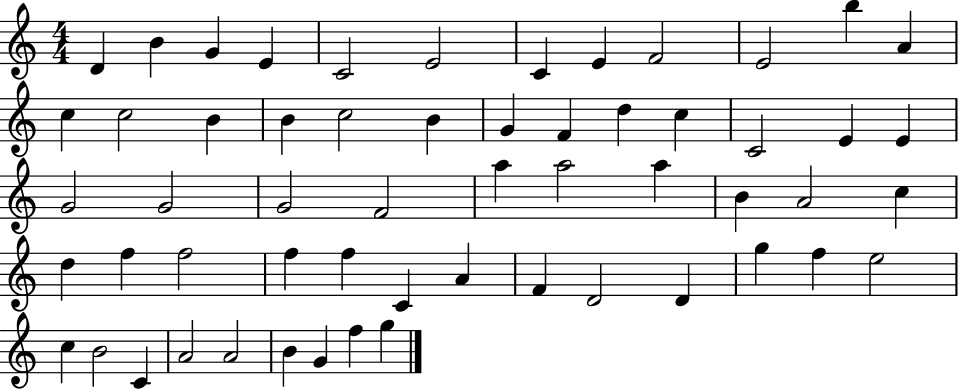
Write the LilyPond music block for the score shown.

{
  \clef treble
  \numericTimeSignature
  \time 4/4
  \key c \major
  d'4 b'4 g'4 e'4 | c'2 e'2 | c'4 e'4 f'2 | e'2 b''4 a'4 | \break c''4 c''2 b'4 | b'4 c''2 b'4 | g'4 f'4 d''4 c''4 | c'2 e'4 e'4 | \break g'2 g'2 | g'2 f'2 | a''4 a''2 a''4 | b'4 a'2 c''4 | \break d''4 f''4 f''2 | f''4 f''4 c'4 a'4 | f'4 d'2 d'4 | g''4 f''4 e''2 | \break c''4 b'2 c'4 | a'2 a'2 | b'4 g'4 f''4 g''4 | \bar "|."
}